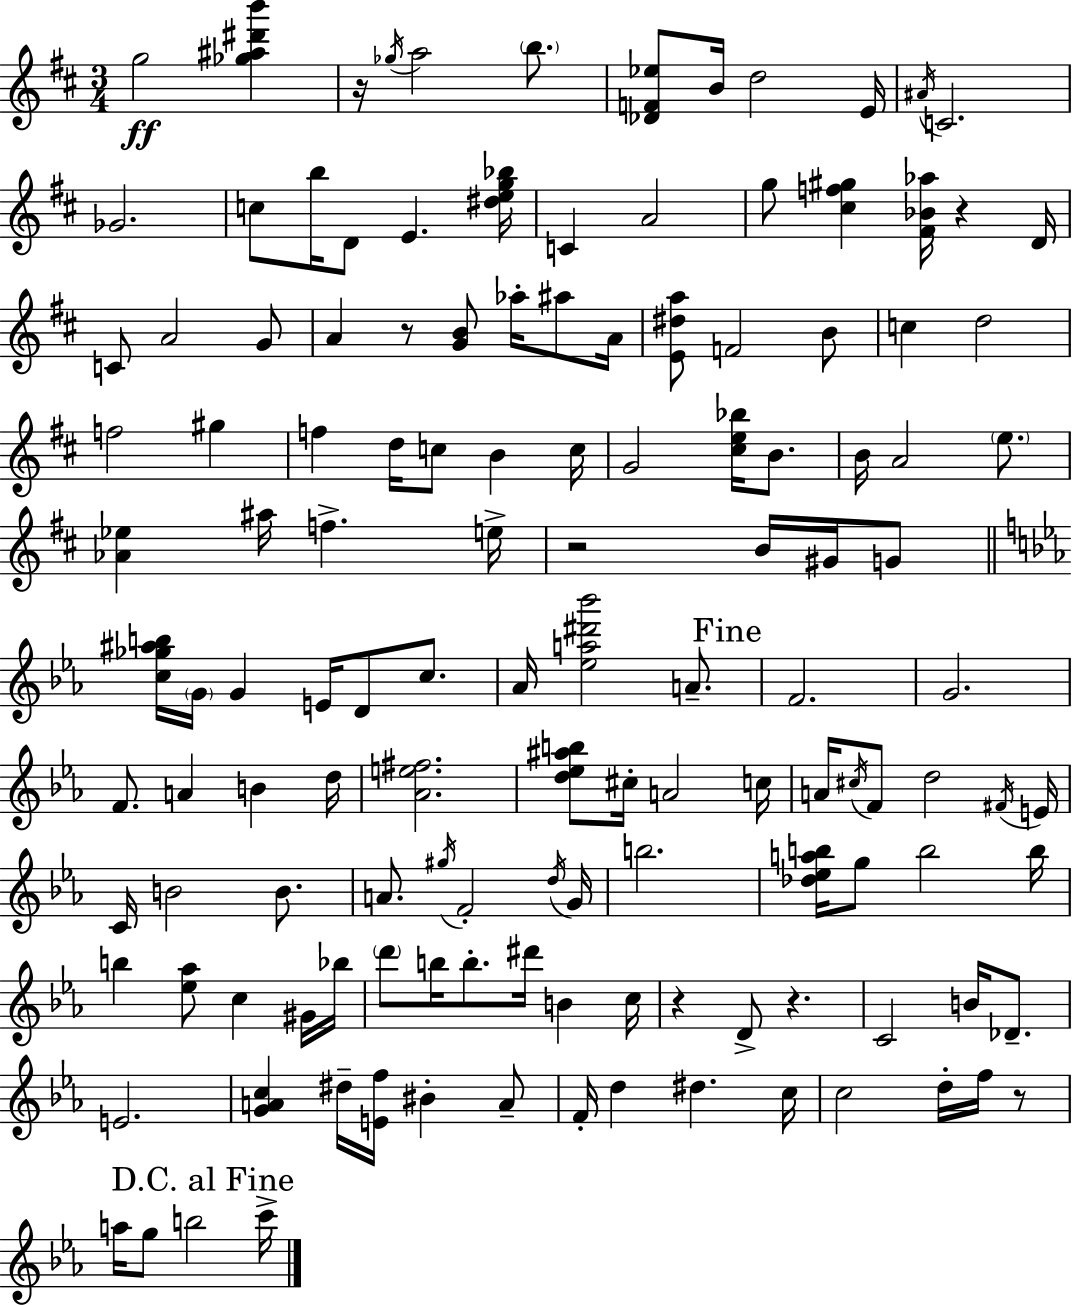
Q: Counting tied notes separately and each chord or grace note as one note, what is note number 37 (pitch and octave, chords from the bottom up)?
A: F5